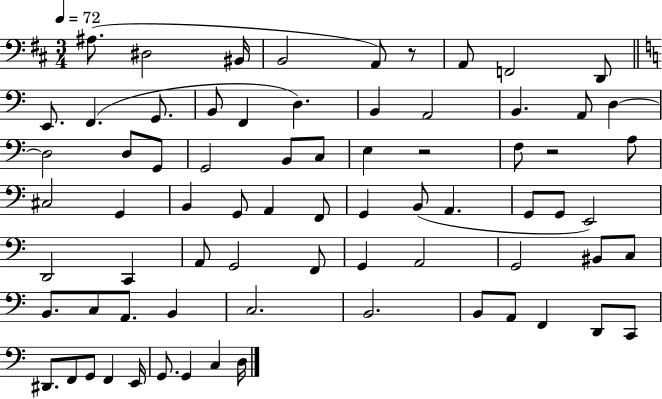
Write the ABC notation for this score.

X:1
T:
M:3/4
L:1/8
Q:1/4=72
K:D clef=bass
(^A,3/2 ^D,4 ^B,,/2 | B,,4 A,,) z | A,, =F,,4 D,, ||
K:C clef=bass
E,,3/2 (F,,3 G,,3/2 | B,, F,,2 D,3) | B,,2 A,,4 | B,,3 A,, D,2- |
D,4 D, G,, | G,,4 B,, C, | E,2 z4 | F, z4 A, |
^C,4 G,,2 | B,,2 G,, A,,2 F,, | G,,2 (B,, A,,3 | G,, G,, E,,4) |
D,,4 C,,2 | A,, G,,4 F,, | G,,2 A,,4 | G,,4 ^B,, C, |
B,,3/2 C, A,,3/2 B,,2 | C,6 | B,,6 | B,, A,, F,,2 D,, C,, |
^D,,3/2 F,, G,, F,,2 E,,/2 | G,,3/2 G,,2 C,2 D,/2 |]